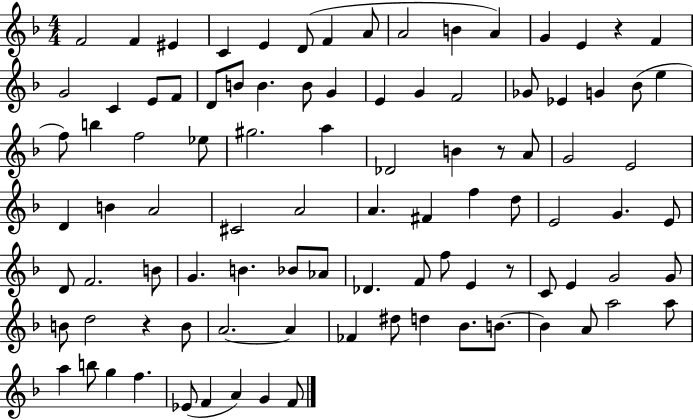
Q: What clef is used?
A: treble